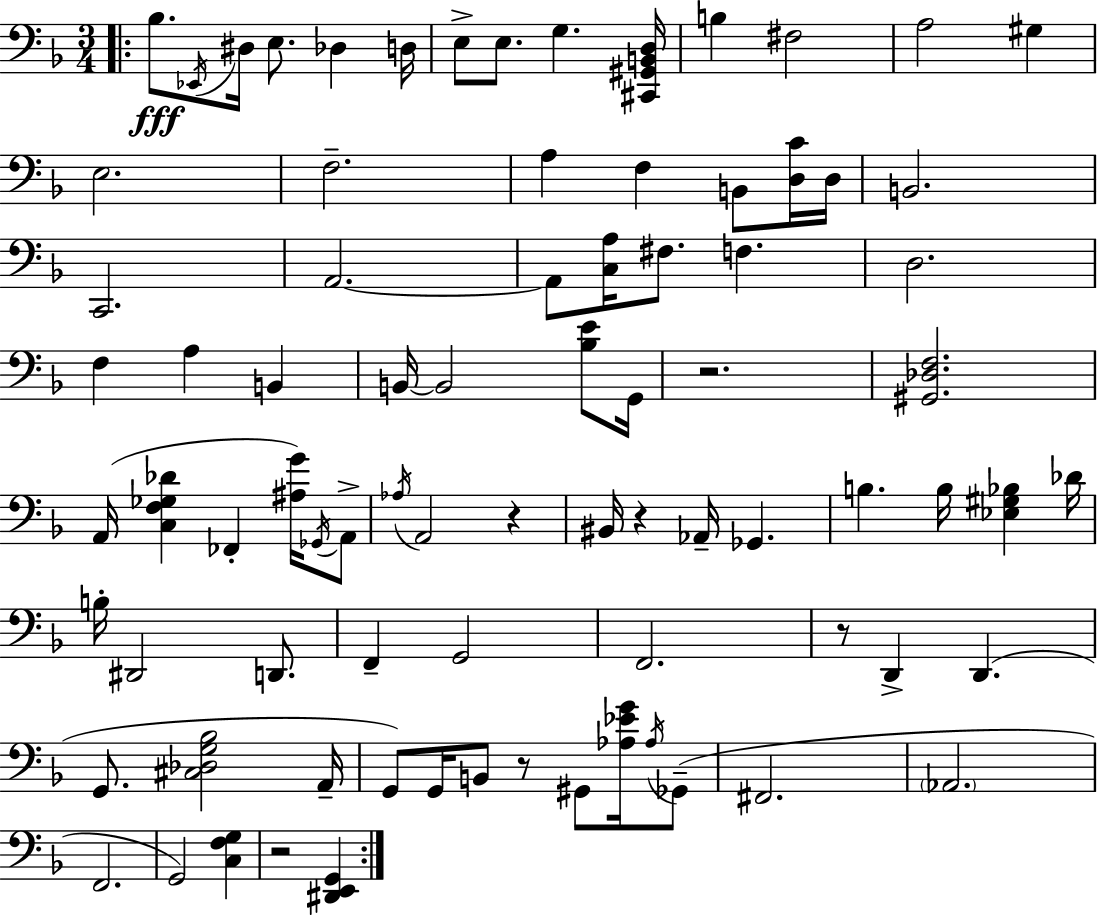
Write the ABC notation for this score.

X:1
T:
M:3/4
L:1/8
K:Dm clef=bass
|: !fff!B,3/2 {/_E,,/2} ^D,/2 =E,3/2 _D,2 =D,/2 | !accent!E, E,3/2 G,3 [^C,,^G,,=B,,D,]/2 | =B,2 ^F,4 | A,4 ^G,2 |
E,6 | !tenuto!F,6 | A,2 F,2 =B,, [D,C]/2 D,/2 | =B,,6 |
C,,6 | A,,6- | A,, [C,A,]/2 ^F,3/2 =F,3 | D,6 |
F,2 A,2 =B,,2 | =B,,/2- =B,,4 [_B,E] G,,/2 | z6 | [^G,,_D,F,]6 |
(A,,/2 [C,F,_G,_D]2 ._F,,2 [^A,=G]/2) {/_G,,/2} !accent!=A,, | {/_A,/2} =A,,4 z2 | ^B,,/2 z2 !tenuto!_A,,/2 _G,,3 | =B,3 =B,/2 [_E,^G,_B,]2 _D/2 |
.=B,/2 ^D,,4 =D,,3/2 | !tenuto!F,,2 G,,4 | F,,6 | z !accent!D,,2 (D,,3 |
G,,3/2 [^C,_D,G,B,]4 !tenuto!A,,/2 | G,,) G,,/2 =B,, z ^G,, [_A,_E=G]/2 {/_A,/2} (!tenuto!_G,, | ^F,,6 | _A,,6 |
F,,6 | G,,4) [C,F,G,]2 | z4 [^D,,E,,G,,]2 :|